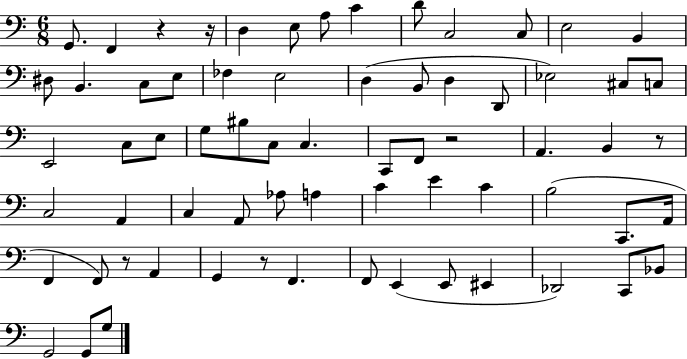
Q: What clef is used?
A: bass